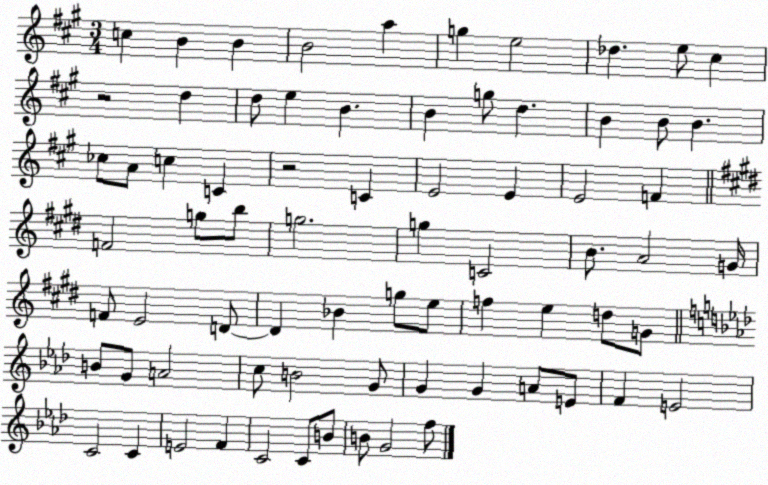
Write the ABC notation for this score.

X:1
T:
M:3/4
L:1/8
K:A
=c2 B2 B2 | B4 a2 | =g2 e4 | _d3 e c2 |
z4 d2 | d e2 B3 | B2 =g d3 | B2 B B3 |
_c A =c2 =C2 | z4 =C2 | E4 E2 | E4 =F2 ||
K:E
=F4 =g b | =g6 | =g2 =C4 | B3/2 A4 =G/2 |
=F E4 =D- | =D2 _B2 =g e | =f2 e2 =d =G ||
K:Fm
=B G =A4 | c =B4 G | G2 G2 =A =E | F2 =E4 |
C4 C2 | =E4 F2 | C4 C =B | =B G4 f |]